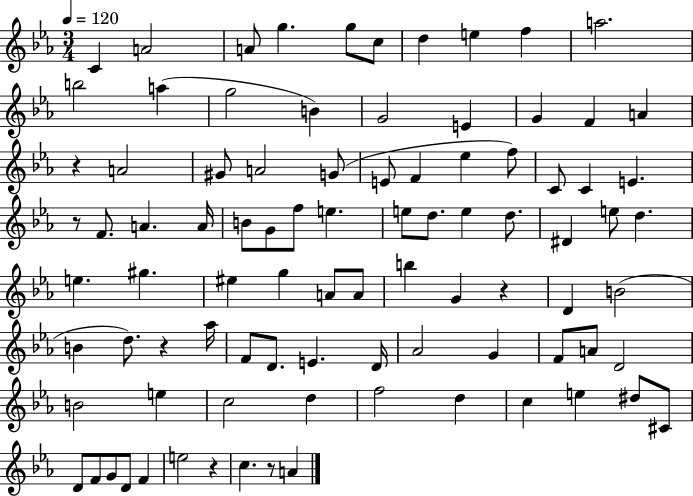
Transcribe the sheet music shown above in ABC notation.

X:1
T:
M:3/4
L:1/8
Q:1/4=120
K:Eb
C2 =A4 | =A g3 g c | d2 =e2 f2 | =a6 |
=b4 (=a2 | g4 =B2) | G4 =E2 | G2 F2 =A2 |
z2 =A4 | ^G =A4 (=G | =E F2 _e2 f) | C C2 =E3 |
z F3/2 =A3 =A/2 | =B G f =e3 | =e d3/2 =e2 d3/2 | ^D2 =e =d3 |
=e3 ^g3 | ^e2 g2 =A =A | =b2 G2 z2 | D2 (=B4 |
=B2 d3/2) z2 a/2 | F D3/2 =E3 D/2 | A4 G2 | F =A D4 |
=B4 =e2 | c4 d2 | f4 d2 | c2 =e2 ^d ^C |
D F G D F2 | =e4 z2 | c3 z =A2 |]